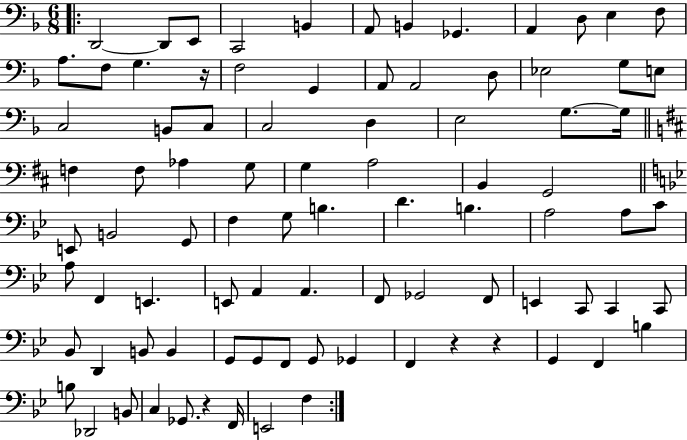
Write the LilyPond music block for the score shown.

{
  \clef bass
  \numericTimeSignature
  \time 6/8
  \key f \major
  \repeat volta 2 { \bar ".|:" d,2~ d,8 e,8 | c,2 b,4 | a,8 b,4 ges,4. | a,4 d8 e4 f8 | \break a8. f8 g4. r16 | f2 g,4 | a,8 a,2 d8 | ees2 g8 e8 | \break c2 b,8 c8 | c2 d4 | e2 g8.~ g16 | \bar "||" \break \key b \minor f4 f8 aes4 g8 | g4 a2 | b,4 g,2 | \bar "||" \break \key bes \major e,8 b,2 g,8 | f4 g8 b4. | d'4. b4. | a2 a8 c'8 | \break a8 f,4 e,4. | e,8 a,4 a,4. | f,8 ges,2 f,8 | e,4 c,8 c,4 c,8 | \break bes,8 d,4 b,8 b,4 | g,8 g,8 f,8 g,8 ges,4 | f,4 r4 r4 | g,4 f,4 b4 | \break b8 des,2 b,8 | c4 ges,8. r4 f,16 | e,2 f4 | }
}